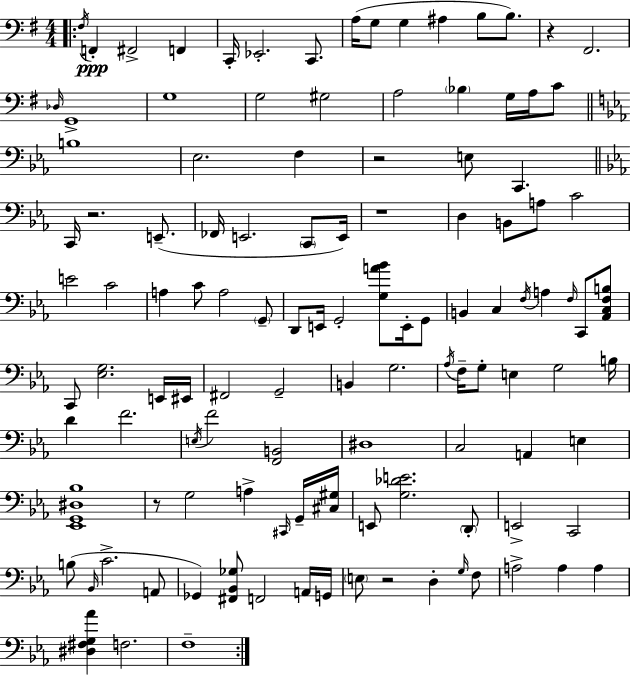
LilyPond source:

{
  \clef bass
  \numericTimeSignature
  \time 4/4
  \key e \minor
  \repeat volta 2 { \bar ".|:" \acciaccatura { fis16 }\ppp f,4-. fis,2-> f,4 | c,16-. ees,2.-. c,8. | a16( g8 g4 ais4 b8 b8.) | r4 fis,2. | \break \grace { des16 } g,1-> | g1 | g2 gis2 | a2 \parenthesize bes4 g16 a16 c'8 | \break \bar "||" \break \key ees \major b1 | ees2. f4 | r2 e8 c,4. | \bar "||" \break \key ees \major c,16 r2. e,8.--( | fes,16 e,2. \parenthesize c,8 e,16) | r1 | d4 b,8 a8 c'2 | \break e'2 c'2 | a4 c'8 a2 \parenthesize g,8-- | d,8 e,16 g,2-. <g a' bes'>8 e,16-. g,8 | b,4 c4 \acciaccatura { f16 } a4 \grace { f16 } c,8 <aes, c f b>8 | \break c,8 <ees g>2. e,16 eis,16 | fis,2 g,2-- | b,4 g2. | \acciaccatura { aes16 } f16-- g8-. e4 g2 b16 | \break d'4 f'2. | \acciaccatura { e16 } f'2 <f, b,>2 | dis1 | c2 a,4 e4 | \break <ees, g, dis bes>1 | r8 g2 a4-> \grace { cis,16 } g,16-- <cis gis>16 | e,8 <g des' e'>2. \parenthesize d,8-. | e,2-> c,2 | \break b8( \grace { bes,16 } c'2.-> a,8 | ges,4) <fis, bes, ges>8 f,2 a,16 g,16 | \parenthesize e8 r2 d4-. \grace { g16 } f8 | a2-> a4 a4 | \break <dis fis g aes'>4 f2. | f1-- | }
}